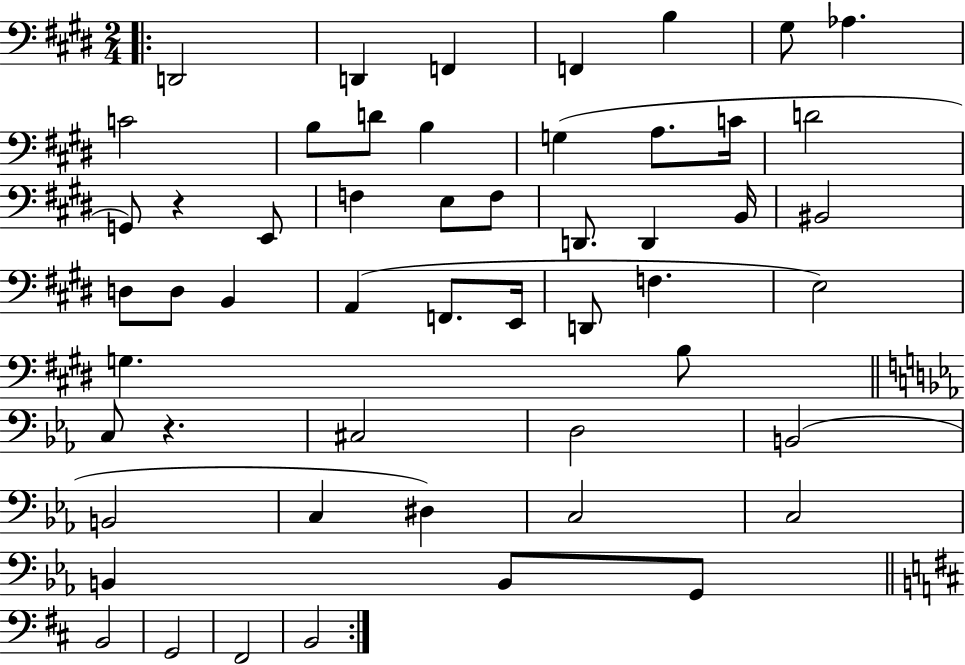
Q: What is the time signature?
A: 2/4